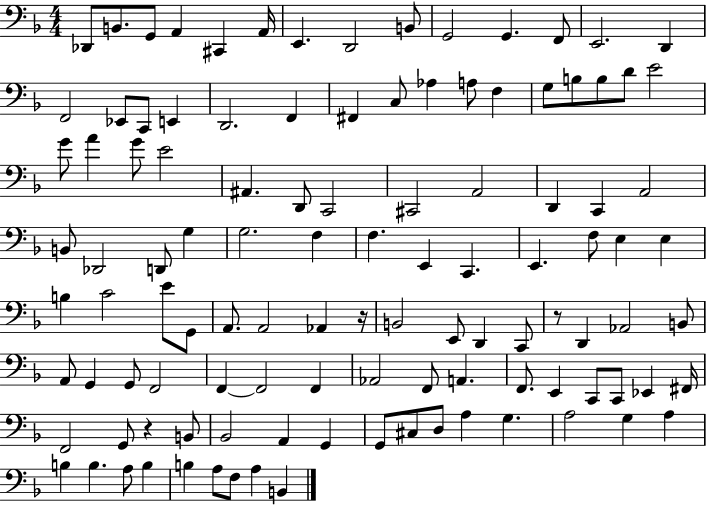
Db2/e B2/e. G2/e A2/q C#2/q A2/s E2/q. D2/h B2/e G2/h G2/q. F2/e E2/h. D2/q F2/h Eb2/e C2/e E2/q D2/h. F2/q F#2/q C3/e Ab3/q A3/e F3/q G3/e B3/e B3/e D4/e E4/h G4/e A4/q G4/e E4/h A#2/q. D2/e C2/h C#2/h A2/h D2/q C2/q A2/h B2/e Db2/h D2/e G3/q G3/h. F3/q F3/q. E2/q C2/q. E2/q. F3/e E3/q E3/q B3/q C4/h E4/e G2/e A2/e. A2/h Ab2/q R/s B2/h E2/e D2/q C2/e R/e D2/q Ab2/h B2/e A2/e G2/q G2/e F2/h F2/q F2/h F2/q Ab2/h F2/e A2/q. F2/e. E2/q C2/e C2/e Eb2/q F#2/s F2/h G2/e R/q B2/e Bb2/h A2/q G2/q G2/e C#3/e D3/e A3/q G3/q. A3/h G3/q A3/q B3/q B3/q. A3/e B3/q B3/q A3/e F3/e A3/q B2/q